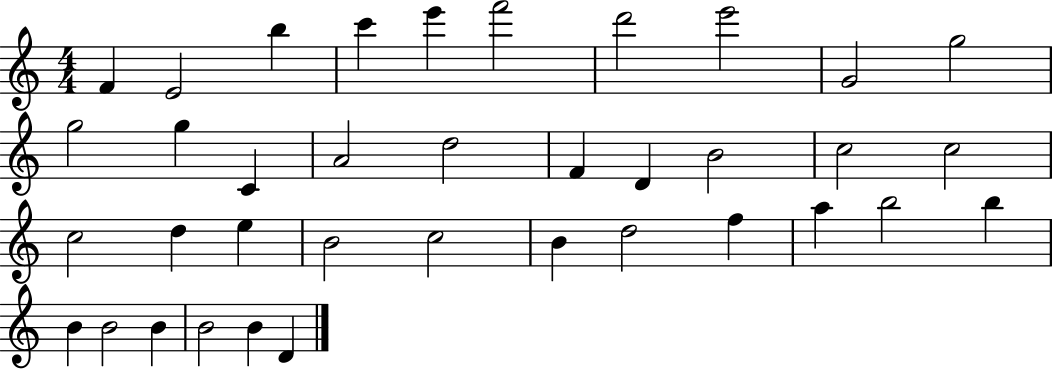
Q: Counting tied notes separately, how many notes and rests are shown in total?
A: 37